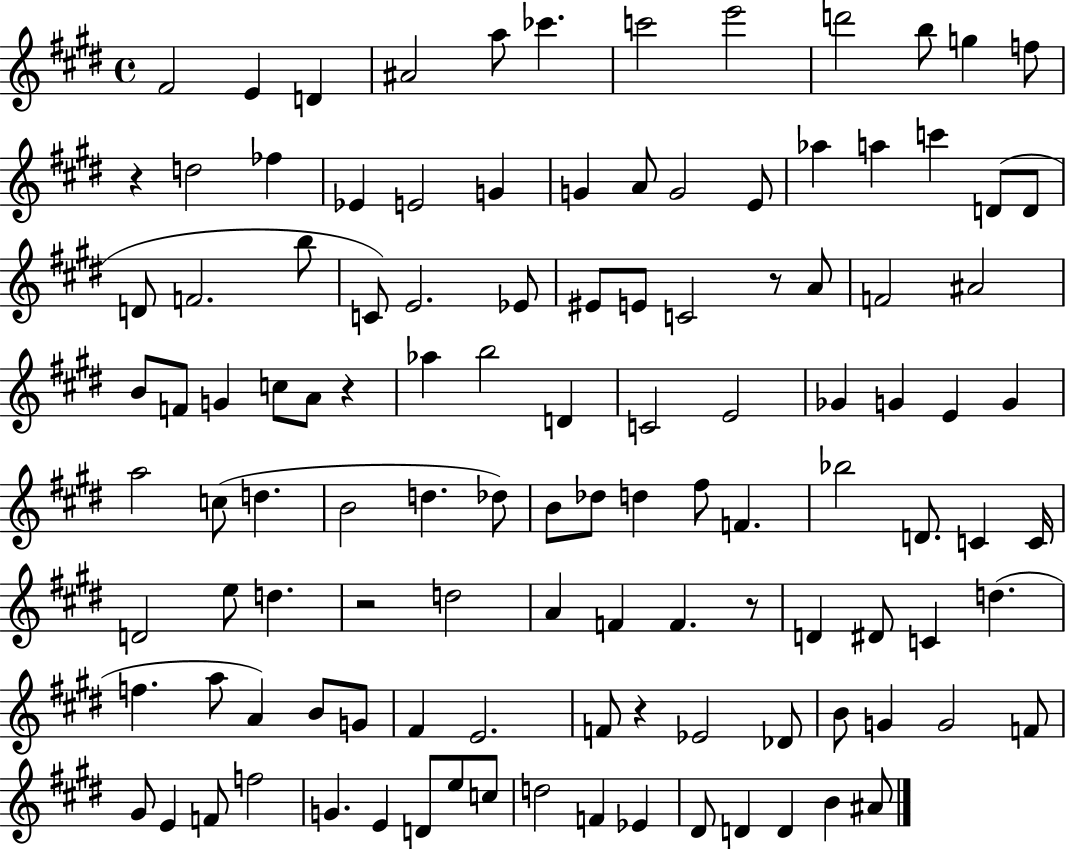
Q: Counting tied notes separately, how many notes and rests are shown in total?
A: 115